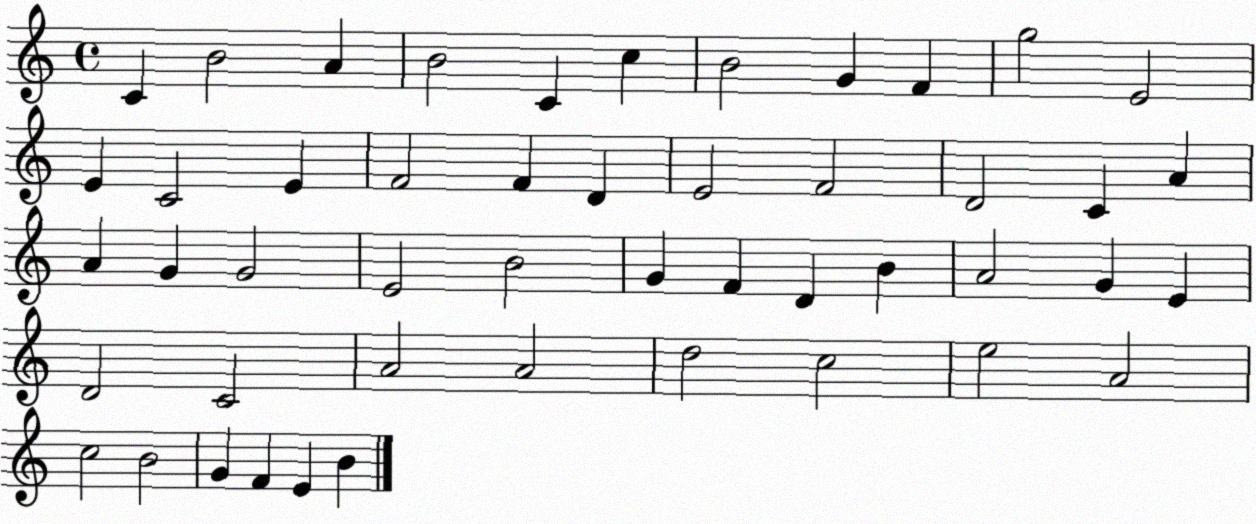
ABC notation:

X:1
T:
M:C
L:1/8
K:C
C2 B4 A2 | B4 C2 c2 | B4 G2 F2 | g4 E4 |
E2 C4 E2 | F4 F2 D2 | E4 F4 | D4 C2 A2 |
A2 G2 G4 | E4 B4 | G2 F2 D2 B2 | A4 G2 E2 |
D4 C4 | A4 A4 | d4 c4 | e4 A4 |
c4 B4 | G2 F2 E2 B2 |]